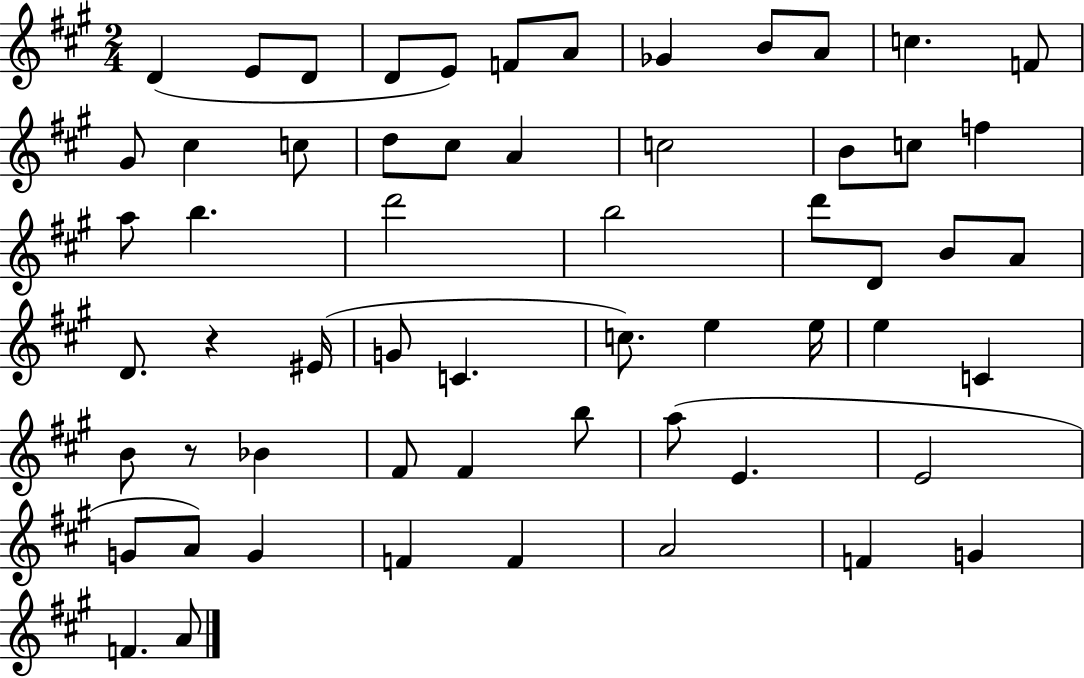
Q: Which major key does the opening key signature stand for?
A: A major